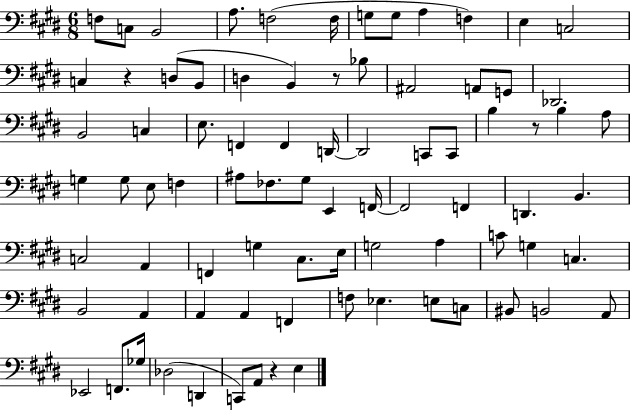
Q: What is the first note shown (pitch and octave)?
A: F3